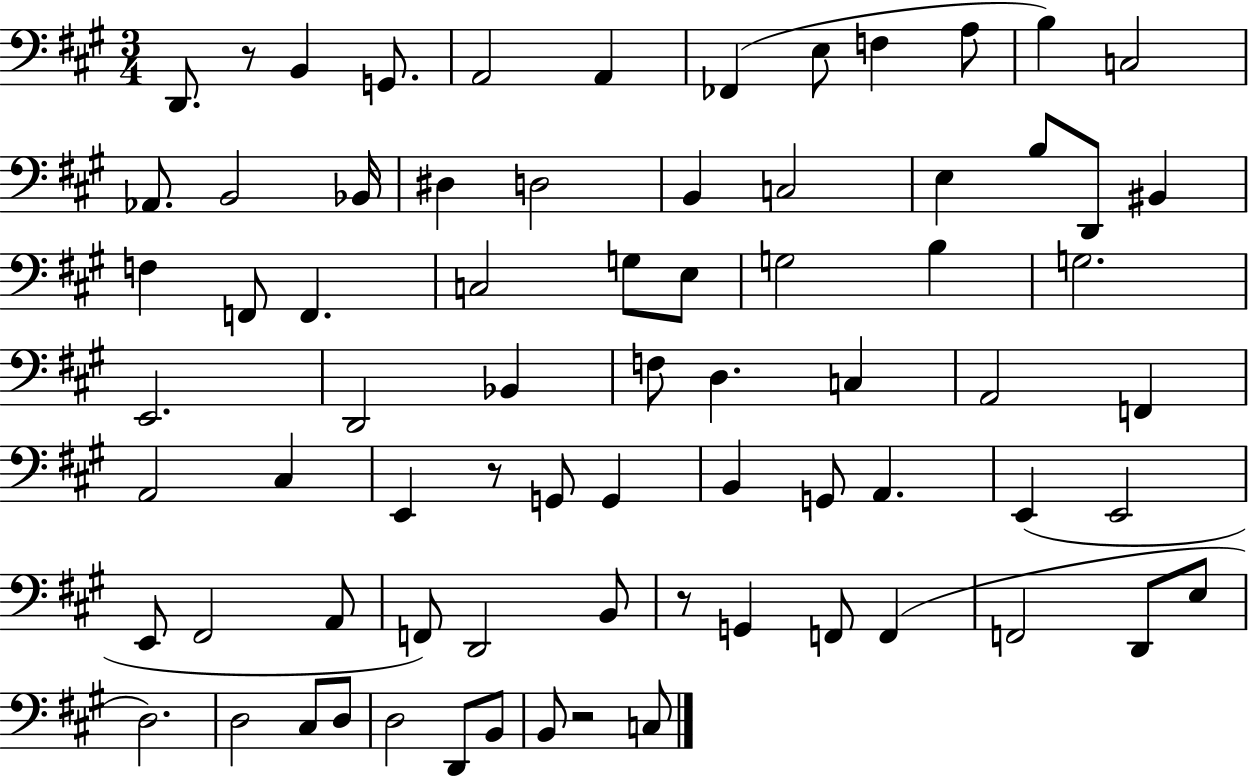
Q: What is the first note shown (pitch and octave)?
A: D2